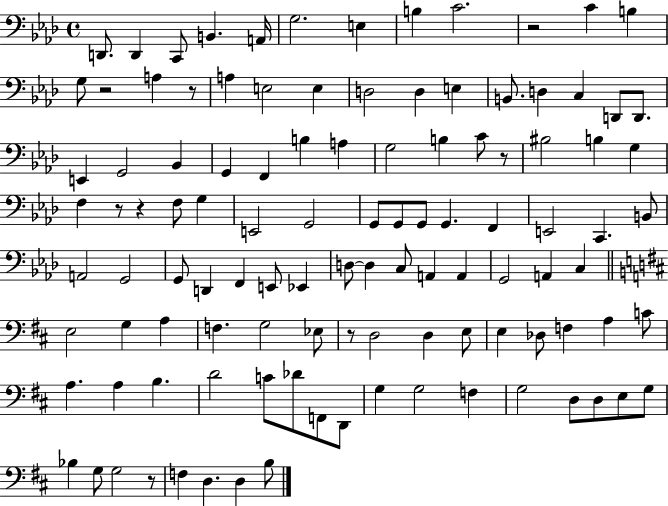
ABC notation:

X:1
T:
M:C
L:1/8
K:Ab clef=bass
=D,,3/2 =D,,2 C,, =B,,3 =A,,/2 | G,6 =E,2 | =B,2 C6 | z4 C2 =B,2 |
G, z4 =A,2 z | =A,2 =E,4 =E,2 | =D,4 =D,2 =E,2 | =B,,3/2 =D,2 C,2 =D,, =D,,3/2 |
=E,,2 G,,4 B,,2 | G,,2 F,,2 =B,2 =A,2 | G,4 =B,2 C z | ^B,4 =B,2 G,2 |
F,2 z z2 F, G,2 | =E,,4 G,,4 | G,, G,, G,, G,,3 F,,2 | =E,,4 C,,3 =B,, |
=A,,4 G,,4 | G,, =D,,2 F,,2 =E,, _E,,2 | =D,- =D,2 C, =A,,2 =A,,2 | G,,4 =A,,2 C,2 ||
K:Bm clef=bass
E,4 G,2 A,2 | =F,3 G,4 _E, | z D,4 D,2 E, | E,2 _D, =F,2 A,2 =C |
A,3 A,2 B,3 | D4 =C _D =F,, =D,, | G,2 G,4 =F,2 | G,4 D, D, E, G, |
_B,2 G, G,4 z | =F,2 D,3 D,2 B, |]